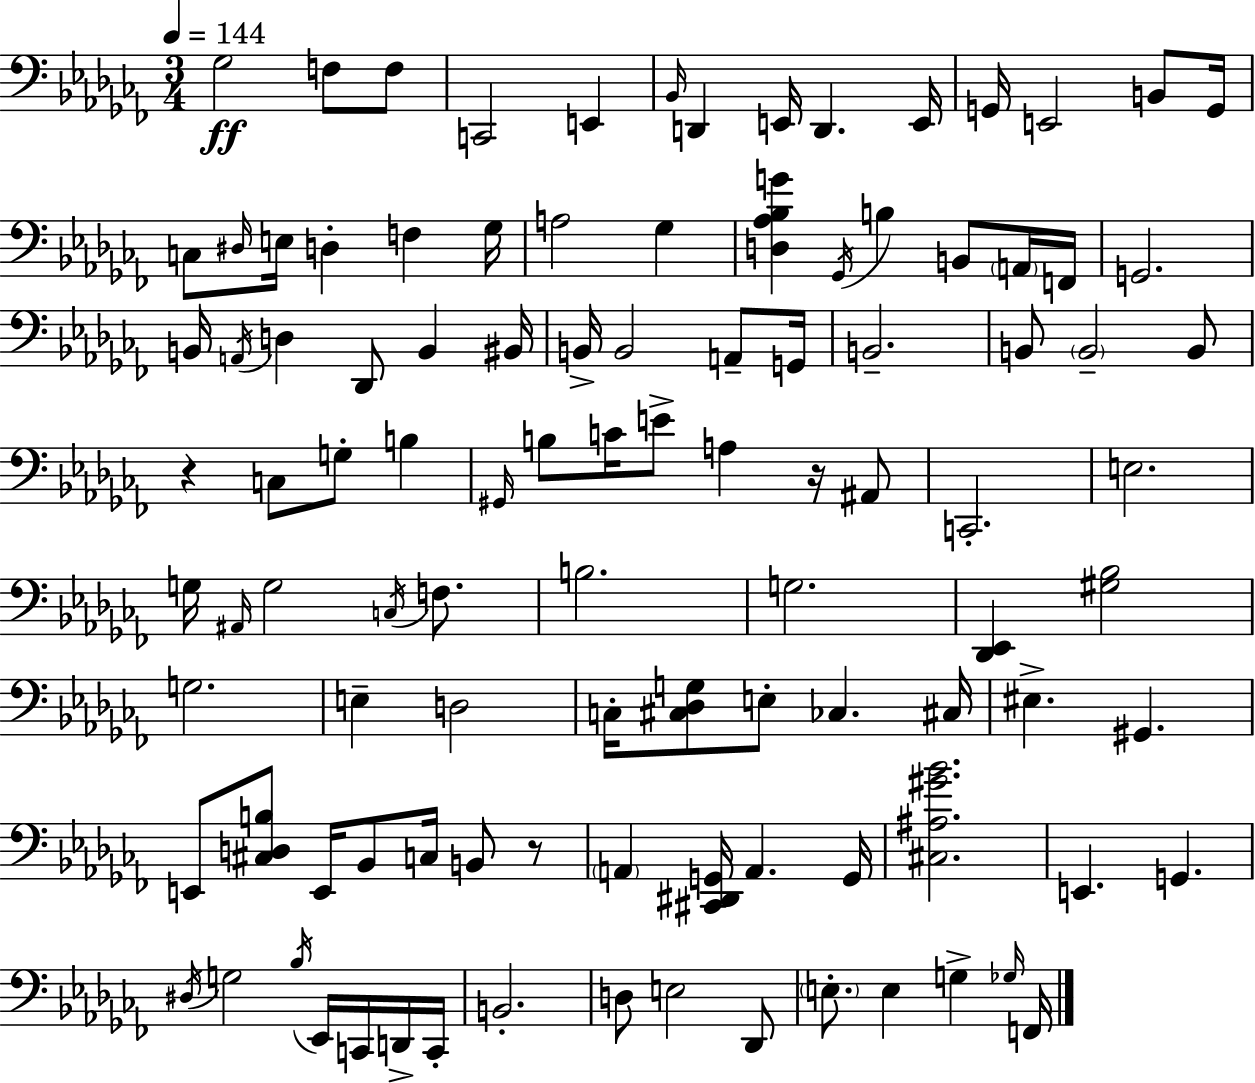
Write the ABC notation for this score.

X:1
T:
M:3/4
L:1/8
Q:1/4=144
K:Abm clef=bass
!ff!G,4 =F, =F, | =C,,4 =E,,2 | {B,,/2} =D,,2 =E,,/2 =D,,3 =E,,/2 | =G,,/2 =E,,4 =B,, =G,,/2 |
=C, {^D,/2} =E,/2 .=D,2 =F,2 G,/2 | =A,4 G,2 | [=D,A,B,=G]2 {/_G,,/2} =B,2 =B,, =A,,/2 =F,,/2 | =G,,6 |
=B,,/2 {/=A,,/2} =D,2 _D,, =B,,2 ^B,,/2 | !accent!=B,,/2 =B,,4 !tenuto!=A,, =G,,/2 | !tenuto!=B,,6 | =B,, !tenuto!=B,,4 =B,, |
z2 =C, .=G, =B,2 | {^G,,/2} =B, =C/2 !accent!=E =A,2 z/2 ^A,, | .=C,,6 | =E,6 |
=G,/2 {^A,,/2} =G,4 {/=C,/2} =F,3/2 | =B,6 | =G,6 | [D,,E,,]2 [^G,B,]4 |
=G,6 | !tenuto!=E,2 =D,4 | .=C,/2 [^C,D,=G,] .=E, _C,3 ^C,/2 | !accent!^E,3 ^G,,3 |
=E,, [^C,=D,=B,] =E,,/2 _B,, =C,/2 =B,, z | =A,,2 [^C,,^D,,=G,,]/2 =A,,3 =G,,/2 | [^C,^A,^GB]6 | =E,,3 =G,,3 |
{/^D,/2} =G,4 {/B,/2} E,,/2 =C,,/2 !accent!=D,,/2 .=C,,/2 | .=B,,6 | =D, =E,4 _D,, | .=E,3/2 =E,2 !accent!=G,2 {_G,/2} =F,,/2 |]